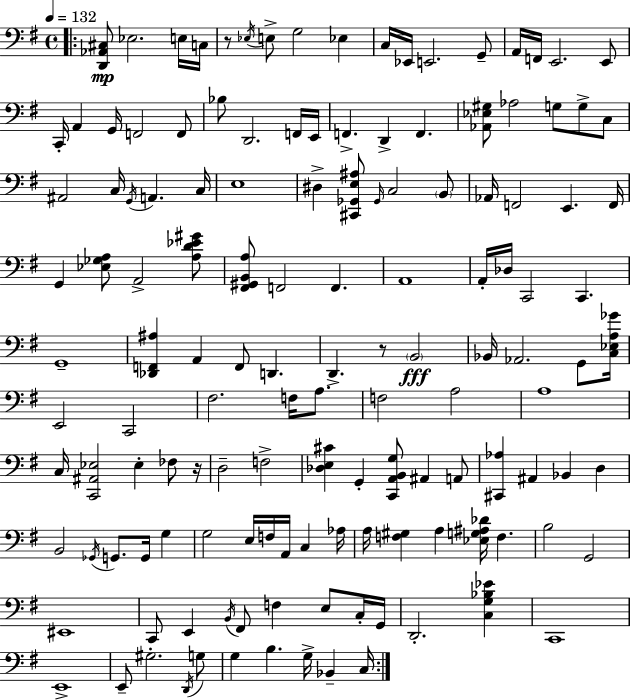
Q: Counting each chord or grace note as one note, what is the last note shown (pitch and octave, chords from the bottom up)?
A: C3